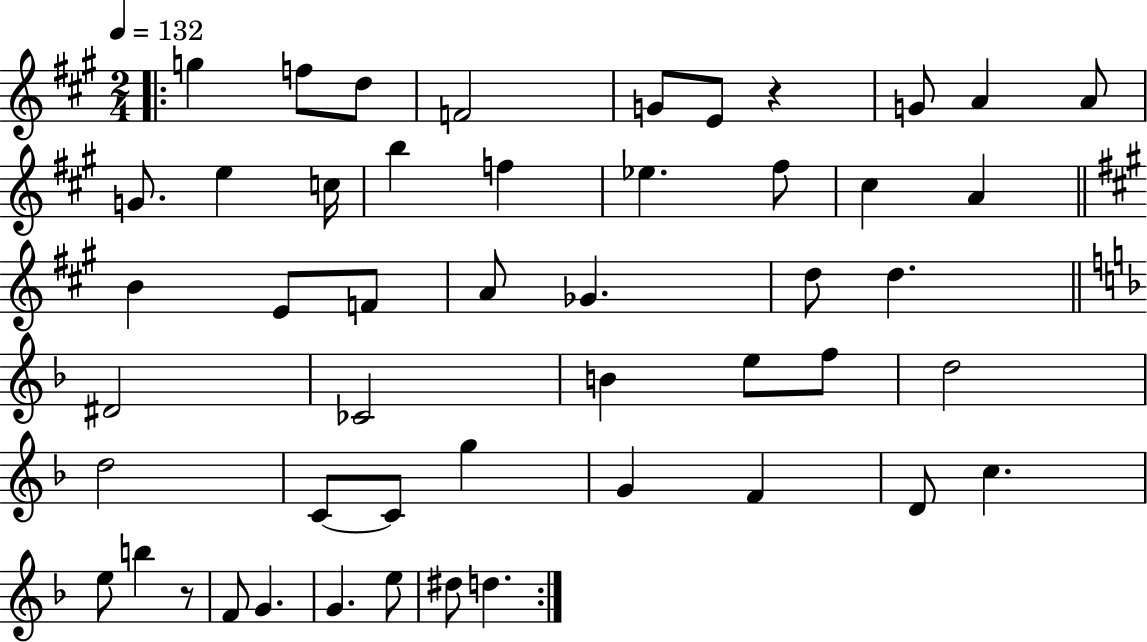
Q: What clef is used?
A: treble